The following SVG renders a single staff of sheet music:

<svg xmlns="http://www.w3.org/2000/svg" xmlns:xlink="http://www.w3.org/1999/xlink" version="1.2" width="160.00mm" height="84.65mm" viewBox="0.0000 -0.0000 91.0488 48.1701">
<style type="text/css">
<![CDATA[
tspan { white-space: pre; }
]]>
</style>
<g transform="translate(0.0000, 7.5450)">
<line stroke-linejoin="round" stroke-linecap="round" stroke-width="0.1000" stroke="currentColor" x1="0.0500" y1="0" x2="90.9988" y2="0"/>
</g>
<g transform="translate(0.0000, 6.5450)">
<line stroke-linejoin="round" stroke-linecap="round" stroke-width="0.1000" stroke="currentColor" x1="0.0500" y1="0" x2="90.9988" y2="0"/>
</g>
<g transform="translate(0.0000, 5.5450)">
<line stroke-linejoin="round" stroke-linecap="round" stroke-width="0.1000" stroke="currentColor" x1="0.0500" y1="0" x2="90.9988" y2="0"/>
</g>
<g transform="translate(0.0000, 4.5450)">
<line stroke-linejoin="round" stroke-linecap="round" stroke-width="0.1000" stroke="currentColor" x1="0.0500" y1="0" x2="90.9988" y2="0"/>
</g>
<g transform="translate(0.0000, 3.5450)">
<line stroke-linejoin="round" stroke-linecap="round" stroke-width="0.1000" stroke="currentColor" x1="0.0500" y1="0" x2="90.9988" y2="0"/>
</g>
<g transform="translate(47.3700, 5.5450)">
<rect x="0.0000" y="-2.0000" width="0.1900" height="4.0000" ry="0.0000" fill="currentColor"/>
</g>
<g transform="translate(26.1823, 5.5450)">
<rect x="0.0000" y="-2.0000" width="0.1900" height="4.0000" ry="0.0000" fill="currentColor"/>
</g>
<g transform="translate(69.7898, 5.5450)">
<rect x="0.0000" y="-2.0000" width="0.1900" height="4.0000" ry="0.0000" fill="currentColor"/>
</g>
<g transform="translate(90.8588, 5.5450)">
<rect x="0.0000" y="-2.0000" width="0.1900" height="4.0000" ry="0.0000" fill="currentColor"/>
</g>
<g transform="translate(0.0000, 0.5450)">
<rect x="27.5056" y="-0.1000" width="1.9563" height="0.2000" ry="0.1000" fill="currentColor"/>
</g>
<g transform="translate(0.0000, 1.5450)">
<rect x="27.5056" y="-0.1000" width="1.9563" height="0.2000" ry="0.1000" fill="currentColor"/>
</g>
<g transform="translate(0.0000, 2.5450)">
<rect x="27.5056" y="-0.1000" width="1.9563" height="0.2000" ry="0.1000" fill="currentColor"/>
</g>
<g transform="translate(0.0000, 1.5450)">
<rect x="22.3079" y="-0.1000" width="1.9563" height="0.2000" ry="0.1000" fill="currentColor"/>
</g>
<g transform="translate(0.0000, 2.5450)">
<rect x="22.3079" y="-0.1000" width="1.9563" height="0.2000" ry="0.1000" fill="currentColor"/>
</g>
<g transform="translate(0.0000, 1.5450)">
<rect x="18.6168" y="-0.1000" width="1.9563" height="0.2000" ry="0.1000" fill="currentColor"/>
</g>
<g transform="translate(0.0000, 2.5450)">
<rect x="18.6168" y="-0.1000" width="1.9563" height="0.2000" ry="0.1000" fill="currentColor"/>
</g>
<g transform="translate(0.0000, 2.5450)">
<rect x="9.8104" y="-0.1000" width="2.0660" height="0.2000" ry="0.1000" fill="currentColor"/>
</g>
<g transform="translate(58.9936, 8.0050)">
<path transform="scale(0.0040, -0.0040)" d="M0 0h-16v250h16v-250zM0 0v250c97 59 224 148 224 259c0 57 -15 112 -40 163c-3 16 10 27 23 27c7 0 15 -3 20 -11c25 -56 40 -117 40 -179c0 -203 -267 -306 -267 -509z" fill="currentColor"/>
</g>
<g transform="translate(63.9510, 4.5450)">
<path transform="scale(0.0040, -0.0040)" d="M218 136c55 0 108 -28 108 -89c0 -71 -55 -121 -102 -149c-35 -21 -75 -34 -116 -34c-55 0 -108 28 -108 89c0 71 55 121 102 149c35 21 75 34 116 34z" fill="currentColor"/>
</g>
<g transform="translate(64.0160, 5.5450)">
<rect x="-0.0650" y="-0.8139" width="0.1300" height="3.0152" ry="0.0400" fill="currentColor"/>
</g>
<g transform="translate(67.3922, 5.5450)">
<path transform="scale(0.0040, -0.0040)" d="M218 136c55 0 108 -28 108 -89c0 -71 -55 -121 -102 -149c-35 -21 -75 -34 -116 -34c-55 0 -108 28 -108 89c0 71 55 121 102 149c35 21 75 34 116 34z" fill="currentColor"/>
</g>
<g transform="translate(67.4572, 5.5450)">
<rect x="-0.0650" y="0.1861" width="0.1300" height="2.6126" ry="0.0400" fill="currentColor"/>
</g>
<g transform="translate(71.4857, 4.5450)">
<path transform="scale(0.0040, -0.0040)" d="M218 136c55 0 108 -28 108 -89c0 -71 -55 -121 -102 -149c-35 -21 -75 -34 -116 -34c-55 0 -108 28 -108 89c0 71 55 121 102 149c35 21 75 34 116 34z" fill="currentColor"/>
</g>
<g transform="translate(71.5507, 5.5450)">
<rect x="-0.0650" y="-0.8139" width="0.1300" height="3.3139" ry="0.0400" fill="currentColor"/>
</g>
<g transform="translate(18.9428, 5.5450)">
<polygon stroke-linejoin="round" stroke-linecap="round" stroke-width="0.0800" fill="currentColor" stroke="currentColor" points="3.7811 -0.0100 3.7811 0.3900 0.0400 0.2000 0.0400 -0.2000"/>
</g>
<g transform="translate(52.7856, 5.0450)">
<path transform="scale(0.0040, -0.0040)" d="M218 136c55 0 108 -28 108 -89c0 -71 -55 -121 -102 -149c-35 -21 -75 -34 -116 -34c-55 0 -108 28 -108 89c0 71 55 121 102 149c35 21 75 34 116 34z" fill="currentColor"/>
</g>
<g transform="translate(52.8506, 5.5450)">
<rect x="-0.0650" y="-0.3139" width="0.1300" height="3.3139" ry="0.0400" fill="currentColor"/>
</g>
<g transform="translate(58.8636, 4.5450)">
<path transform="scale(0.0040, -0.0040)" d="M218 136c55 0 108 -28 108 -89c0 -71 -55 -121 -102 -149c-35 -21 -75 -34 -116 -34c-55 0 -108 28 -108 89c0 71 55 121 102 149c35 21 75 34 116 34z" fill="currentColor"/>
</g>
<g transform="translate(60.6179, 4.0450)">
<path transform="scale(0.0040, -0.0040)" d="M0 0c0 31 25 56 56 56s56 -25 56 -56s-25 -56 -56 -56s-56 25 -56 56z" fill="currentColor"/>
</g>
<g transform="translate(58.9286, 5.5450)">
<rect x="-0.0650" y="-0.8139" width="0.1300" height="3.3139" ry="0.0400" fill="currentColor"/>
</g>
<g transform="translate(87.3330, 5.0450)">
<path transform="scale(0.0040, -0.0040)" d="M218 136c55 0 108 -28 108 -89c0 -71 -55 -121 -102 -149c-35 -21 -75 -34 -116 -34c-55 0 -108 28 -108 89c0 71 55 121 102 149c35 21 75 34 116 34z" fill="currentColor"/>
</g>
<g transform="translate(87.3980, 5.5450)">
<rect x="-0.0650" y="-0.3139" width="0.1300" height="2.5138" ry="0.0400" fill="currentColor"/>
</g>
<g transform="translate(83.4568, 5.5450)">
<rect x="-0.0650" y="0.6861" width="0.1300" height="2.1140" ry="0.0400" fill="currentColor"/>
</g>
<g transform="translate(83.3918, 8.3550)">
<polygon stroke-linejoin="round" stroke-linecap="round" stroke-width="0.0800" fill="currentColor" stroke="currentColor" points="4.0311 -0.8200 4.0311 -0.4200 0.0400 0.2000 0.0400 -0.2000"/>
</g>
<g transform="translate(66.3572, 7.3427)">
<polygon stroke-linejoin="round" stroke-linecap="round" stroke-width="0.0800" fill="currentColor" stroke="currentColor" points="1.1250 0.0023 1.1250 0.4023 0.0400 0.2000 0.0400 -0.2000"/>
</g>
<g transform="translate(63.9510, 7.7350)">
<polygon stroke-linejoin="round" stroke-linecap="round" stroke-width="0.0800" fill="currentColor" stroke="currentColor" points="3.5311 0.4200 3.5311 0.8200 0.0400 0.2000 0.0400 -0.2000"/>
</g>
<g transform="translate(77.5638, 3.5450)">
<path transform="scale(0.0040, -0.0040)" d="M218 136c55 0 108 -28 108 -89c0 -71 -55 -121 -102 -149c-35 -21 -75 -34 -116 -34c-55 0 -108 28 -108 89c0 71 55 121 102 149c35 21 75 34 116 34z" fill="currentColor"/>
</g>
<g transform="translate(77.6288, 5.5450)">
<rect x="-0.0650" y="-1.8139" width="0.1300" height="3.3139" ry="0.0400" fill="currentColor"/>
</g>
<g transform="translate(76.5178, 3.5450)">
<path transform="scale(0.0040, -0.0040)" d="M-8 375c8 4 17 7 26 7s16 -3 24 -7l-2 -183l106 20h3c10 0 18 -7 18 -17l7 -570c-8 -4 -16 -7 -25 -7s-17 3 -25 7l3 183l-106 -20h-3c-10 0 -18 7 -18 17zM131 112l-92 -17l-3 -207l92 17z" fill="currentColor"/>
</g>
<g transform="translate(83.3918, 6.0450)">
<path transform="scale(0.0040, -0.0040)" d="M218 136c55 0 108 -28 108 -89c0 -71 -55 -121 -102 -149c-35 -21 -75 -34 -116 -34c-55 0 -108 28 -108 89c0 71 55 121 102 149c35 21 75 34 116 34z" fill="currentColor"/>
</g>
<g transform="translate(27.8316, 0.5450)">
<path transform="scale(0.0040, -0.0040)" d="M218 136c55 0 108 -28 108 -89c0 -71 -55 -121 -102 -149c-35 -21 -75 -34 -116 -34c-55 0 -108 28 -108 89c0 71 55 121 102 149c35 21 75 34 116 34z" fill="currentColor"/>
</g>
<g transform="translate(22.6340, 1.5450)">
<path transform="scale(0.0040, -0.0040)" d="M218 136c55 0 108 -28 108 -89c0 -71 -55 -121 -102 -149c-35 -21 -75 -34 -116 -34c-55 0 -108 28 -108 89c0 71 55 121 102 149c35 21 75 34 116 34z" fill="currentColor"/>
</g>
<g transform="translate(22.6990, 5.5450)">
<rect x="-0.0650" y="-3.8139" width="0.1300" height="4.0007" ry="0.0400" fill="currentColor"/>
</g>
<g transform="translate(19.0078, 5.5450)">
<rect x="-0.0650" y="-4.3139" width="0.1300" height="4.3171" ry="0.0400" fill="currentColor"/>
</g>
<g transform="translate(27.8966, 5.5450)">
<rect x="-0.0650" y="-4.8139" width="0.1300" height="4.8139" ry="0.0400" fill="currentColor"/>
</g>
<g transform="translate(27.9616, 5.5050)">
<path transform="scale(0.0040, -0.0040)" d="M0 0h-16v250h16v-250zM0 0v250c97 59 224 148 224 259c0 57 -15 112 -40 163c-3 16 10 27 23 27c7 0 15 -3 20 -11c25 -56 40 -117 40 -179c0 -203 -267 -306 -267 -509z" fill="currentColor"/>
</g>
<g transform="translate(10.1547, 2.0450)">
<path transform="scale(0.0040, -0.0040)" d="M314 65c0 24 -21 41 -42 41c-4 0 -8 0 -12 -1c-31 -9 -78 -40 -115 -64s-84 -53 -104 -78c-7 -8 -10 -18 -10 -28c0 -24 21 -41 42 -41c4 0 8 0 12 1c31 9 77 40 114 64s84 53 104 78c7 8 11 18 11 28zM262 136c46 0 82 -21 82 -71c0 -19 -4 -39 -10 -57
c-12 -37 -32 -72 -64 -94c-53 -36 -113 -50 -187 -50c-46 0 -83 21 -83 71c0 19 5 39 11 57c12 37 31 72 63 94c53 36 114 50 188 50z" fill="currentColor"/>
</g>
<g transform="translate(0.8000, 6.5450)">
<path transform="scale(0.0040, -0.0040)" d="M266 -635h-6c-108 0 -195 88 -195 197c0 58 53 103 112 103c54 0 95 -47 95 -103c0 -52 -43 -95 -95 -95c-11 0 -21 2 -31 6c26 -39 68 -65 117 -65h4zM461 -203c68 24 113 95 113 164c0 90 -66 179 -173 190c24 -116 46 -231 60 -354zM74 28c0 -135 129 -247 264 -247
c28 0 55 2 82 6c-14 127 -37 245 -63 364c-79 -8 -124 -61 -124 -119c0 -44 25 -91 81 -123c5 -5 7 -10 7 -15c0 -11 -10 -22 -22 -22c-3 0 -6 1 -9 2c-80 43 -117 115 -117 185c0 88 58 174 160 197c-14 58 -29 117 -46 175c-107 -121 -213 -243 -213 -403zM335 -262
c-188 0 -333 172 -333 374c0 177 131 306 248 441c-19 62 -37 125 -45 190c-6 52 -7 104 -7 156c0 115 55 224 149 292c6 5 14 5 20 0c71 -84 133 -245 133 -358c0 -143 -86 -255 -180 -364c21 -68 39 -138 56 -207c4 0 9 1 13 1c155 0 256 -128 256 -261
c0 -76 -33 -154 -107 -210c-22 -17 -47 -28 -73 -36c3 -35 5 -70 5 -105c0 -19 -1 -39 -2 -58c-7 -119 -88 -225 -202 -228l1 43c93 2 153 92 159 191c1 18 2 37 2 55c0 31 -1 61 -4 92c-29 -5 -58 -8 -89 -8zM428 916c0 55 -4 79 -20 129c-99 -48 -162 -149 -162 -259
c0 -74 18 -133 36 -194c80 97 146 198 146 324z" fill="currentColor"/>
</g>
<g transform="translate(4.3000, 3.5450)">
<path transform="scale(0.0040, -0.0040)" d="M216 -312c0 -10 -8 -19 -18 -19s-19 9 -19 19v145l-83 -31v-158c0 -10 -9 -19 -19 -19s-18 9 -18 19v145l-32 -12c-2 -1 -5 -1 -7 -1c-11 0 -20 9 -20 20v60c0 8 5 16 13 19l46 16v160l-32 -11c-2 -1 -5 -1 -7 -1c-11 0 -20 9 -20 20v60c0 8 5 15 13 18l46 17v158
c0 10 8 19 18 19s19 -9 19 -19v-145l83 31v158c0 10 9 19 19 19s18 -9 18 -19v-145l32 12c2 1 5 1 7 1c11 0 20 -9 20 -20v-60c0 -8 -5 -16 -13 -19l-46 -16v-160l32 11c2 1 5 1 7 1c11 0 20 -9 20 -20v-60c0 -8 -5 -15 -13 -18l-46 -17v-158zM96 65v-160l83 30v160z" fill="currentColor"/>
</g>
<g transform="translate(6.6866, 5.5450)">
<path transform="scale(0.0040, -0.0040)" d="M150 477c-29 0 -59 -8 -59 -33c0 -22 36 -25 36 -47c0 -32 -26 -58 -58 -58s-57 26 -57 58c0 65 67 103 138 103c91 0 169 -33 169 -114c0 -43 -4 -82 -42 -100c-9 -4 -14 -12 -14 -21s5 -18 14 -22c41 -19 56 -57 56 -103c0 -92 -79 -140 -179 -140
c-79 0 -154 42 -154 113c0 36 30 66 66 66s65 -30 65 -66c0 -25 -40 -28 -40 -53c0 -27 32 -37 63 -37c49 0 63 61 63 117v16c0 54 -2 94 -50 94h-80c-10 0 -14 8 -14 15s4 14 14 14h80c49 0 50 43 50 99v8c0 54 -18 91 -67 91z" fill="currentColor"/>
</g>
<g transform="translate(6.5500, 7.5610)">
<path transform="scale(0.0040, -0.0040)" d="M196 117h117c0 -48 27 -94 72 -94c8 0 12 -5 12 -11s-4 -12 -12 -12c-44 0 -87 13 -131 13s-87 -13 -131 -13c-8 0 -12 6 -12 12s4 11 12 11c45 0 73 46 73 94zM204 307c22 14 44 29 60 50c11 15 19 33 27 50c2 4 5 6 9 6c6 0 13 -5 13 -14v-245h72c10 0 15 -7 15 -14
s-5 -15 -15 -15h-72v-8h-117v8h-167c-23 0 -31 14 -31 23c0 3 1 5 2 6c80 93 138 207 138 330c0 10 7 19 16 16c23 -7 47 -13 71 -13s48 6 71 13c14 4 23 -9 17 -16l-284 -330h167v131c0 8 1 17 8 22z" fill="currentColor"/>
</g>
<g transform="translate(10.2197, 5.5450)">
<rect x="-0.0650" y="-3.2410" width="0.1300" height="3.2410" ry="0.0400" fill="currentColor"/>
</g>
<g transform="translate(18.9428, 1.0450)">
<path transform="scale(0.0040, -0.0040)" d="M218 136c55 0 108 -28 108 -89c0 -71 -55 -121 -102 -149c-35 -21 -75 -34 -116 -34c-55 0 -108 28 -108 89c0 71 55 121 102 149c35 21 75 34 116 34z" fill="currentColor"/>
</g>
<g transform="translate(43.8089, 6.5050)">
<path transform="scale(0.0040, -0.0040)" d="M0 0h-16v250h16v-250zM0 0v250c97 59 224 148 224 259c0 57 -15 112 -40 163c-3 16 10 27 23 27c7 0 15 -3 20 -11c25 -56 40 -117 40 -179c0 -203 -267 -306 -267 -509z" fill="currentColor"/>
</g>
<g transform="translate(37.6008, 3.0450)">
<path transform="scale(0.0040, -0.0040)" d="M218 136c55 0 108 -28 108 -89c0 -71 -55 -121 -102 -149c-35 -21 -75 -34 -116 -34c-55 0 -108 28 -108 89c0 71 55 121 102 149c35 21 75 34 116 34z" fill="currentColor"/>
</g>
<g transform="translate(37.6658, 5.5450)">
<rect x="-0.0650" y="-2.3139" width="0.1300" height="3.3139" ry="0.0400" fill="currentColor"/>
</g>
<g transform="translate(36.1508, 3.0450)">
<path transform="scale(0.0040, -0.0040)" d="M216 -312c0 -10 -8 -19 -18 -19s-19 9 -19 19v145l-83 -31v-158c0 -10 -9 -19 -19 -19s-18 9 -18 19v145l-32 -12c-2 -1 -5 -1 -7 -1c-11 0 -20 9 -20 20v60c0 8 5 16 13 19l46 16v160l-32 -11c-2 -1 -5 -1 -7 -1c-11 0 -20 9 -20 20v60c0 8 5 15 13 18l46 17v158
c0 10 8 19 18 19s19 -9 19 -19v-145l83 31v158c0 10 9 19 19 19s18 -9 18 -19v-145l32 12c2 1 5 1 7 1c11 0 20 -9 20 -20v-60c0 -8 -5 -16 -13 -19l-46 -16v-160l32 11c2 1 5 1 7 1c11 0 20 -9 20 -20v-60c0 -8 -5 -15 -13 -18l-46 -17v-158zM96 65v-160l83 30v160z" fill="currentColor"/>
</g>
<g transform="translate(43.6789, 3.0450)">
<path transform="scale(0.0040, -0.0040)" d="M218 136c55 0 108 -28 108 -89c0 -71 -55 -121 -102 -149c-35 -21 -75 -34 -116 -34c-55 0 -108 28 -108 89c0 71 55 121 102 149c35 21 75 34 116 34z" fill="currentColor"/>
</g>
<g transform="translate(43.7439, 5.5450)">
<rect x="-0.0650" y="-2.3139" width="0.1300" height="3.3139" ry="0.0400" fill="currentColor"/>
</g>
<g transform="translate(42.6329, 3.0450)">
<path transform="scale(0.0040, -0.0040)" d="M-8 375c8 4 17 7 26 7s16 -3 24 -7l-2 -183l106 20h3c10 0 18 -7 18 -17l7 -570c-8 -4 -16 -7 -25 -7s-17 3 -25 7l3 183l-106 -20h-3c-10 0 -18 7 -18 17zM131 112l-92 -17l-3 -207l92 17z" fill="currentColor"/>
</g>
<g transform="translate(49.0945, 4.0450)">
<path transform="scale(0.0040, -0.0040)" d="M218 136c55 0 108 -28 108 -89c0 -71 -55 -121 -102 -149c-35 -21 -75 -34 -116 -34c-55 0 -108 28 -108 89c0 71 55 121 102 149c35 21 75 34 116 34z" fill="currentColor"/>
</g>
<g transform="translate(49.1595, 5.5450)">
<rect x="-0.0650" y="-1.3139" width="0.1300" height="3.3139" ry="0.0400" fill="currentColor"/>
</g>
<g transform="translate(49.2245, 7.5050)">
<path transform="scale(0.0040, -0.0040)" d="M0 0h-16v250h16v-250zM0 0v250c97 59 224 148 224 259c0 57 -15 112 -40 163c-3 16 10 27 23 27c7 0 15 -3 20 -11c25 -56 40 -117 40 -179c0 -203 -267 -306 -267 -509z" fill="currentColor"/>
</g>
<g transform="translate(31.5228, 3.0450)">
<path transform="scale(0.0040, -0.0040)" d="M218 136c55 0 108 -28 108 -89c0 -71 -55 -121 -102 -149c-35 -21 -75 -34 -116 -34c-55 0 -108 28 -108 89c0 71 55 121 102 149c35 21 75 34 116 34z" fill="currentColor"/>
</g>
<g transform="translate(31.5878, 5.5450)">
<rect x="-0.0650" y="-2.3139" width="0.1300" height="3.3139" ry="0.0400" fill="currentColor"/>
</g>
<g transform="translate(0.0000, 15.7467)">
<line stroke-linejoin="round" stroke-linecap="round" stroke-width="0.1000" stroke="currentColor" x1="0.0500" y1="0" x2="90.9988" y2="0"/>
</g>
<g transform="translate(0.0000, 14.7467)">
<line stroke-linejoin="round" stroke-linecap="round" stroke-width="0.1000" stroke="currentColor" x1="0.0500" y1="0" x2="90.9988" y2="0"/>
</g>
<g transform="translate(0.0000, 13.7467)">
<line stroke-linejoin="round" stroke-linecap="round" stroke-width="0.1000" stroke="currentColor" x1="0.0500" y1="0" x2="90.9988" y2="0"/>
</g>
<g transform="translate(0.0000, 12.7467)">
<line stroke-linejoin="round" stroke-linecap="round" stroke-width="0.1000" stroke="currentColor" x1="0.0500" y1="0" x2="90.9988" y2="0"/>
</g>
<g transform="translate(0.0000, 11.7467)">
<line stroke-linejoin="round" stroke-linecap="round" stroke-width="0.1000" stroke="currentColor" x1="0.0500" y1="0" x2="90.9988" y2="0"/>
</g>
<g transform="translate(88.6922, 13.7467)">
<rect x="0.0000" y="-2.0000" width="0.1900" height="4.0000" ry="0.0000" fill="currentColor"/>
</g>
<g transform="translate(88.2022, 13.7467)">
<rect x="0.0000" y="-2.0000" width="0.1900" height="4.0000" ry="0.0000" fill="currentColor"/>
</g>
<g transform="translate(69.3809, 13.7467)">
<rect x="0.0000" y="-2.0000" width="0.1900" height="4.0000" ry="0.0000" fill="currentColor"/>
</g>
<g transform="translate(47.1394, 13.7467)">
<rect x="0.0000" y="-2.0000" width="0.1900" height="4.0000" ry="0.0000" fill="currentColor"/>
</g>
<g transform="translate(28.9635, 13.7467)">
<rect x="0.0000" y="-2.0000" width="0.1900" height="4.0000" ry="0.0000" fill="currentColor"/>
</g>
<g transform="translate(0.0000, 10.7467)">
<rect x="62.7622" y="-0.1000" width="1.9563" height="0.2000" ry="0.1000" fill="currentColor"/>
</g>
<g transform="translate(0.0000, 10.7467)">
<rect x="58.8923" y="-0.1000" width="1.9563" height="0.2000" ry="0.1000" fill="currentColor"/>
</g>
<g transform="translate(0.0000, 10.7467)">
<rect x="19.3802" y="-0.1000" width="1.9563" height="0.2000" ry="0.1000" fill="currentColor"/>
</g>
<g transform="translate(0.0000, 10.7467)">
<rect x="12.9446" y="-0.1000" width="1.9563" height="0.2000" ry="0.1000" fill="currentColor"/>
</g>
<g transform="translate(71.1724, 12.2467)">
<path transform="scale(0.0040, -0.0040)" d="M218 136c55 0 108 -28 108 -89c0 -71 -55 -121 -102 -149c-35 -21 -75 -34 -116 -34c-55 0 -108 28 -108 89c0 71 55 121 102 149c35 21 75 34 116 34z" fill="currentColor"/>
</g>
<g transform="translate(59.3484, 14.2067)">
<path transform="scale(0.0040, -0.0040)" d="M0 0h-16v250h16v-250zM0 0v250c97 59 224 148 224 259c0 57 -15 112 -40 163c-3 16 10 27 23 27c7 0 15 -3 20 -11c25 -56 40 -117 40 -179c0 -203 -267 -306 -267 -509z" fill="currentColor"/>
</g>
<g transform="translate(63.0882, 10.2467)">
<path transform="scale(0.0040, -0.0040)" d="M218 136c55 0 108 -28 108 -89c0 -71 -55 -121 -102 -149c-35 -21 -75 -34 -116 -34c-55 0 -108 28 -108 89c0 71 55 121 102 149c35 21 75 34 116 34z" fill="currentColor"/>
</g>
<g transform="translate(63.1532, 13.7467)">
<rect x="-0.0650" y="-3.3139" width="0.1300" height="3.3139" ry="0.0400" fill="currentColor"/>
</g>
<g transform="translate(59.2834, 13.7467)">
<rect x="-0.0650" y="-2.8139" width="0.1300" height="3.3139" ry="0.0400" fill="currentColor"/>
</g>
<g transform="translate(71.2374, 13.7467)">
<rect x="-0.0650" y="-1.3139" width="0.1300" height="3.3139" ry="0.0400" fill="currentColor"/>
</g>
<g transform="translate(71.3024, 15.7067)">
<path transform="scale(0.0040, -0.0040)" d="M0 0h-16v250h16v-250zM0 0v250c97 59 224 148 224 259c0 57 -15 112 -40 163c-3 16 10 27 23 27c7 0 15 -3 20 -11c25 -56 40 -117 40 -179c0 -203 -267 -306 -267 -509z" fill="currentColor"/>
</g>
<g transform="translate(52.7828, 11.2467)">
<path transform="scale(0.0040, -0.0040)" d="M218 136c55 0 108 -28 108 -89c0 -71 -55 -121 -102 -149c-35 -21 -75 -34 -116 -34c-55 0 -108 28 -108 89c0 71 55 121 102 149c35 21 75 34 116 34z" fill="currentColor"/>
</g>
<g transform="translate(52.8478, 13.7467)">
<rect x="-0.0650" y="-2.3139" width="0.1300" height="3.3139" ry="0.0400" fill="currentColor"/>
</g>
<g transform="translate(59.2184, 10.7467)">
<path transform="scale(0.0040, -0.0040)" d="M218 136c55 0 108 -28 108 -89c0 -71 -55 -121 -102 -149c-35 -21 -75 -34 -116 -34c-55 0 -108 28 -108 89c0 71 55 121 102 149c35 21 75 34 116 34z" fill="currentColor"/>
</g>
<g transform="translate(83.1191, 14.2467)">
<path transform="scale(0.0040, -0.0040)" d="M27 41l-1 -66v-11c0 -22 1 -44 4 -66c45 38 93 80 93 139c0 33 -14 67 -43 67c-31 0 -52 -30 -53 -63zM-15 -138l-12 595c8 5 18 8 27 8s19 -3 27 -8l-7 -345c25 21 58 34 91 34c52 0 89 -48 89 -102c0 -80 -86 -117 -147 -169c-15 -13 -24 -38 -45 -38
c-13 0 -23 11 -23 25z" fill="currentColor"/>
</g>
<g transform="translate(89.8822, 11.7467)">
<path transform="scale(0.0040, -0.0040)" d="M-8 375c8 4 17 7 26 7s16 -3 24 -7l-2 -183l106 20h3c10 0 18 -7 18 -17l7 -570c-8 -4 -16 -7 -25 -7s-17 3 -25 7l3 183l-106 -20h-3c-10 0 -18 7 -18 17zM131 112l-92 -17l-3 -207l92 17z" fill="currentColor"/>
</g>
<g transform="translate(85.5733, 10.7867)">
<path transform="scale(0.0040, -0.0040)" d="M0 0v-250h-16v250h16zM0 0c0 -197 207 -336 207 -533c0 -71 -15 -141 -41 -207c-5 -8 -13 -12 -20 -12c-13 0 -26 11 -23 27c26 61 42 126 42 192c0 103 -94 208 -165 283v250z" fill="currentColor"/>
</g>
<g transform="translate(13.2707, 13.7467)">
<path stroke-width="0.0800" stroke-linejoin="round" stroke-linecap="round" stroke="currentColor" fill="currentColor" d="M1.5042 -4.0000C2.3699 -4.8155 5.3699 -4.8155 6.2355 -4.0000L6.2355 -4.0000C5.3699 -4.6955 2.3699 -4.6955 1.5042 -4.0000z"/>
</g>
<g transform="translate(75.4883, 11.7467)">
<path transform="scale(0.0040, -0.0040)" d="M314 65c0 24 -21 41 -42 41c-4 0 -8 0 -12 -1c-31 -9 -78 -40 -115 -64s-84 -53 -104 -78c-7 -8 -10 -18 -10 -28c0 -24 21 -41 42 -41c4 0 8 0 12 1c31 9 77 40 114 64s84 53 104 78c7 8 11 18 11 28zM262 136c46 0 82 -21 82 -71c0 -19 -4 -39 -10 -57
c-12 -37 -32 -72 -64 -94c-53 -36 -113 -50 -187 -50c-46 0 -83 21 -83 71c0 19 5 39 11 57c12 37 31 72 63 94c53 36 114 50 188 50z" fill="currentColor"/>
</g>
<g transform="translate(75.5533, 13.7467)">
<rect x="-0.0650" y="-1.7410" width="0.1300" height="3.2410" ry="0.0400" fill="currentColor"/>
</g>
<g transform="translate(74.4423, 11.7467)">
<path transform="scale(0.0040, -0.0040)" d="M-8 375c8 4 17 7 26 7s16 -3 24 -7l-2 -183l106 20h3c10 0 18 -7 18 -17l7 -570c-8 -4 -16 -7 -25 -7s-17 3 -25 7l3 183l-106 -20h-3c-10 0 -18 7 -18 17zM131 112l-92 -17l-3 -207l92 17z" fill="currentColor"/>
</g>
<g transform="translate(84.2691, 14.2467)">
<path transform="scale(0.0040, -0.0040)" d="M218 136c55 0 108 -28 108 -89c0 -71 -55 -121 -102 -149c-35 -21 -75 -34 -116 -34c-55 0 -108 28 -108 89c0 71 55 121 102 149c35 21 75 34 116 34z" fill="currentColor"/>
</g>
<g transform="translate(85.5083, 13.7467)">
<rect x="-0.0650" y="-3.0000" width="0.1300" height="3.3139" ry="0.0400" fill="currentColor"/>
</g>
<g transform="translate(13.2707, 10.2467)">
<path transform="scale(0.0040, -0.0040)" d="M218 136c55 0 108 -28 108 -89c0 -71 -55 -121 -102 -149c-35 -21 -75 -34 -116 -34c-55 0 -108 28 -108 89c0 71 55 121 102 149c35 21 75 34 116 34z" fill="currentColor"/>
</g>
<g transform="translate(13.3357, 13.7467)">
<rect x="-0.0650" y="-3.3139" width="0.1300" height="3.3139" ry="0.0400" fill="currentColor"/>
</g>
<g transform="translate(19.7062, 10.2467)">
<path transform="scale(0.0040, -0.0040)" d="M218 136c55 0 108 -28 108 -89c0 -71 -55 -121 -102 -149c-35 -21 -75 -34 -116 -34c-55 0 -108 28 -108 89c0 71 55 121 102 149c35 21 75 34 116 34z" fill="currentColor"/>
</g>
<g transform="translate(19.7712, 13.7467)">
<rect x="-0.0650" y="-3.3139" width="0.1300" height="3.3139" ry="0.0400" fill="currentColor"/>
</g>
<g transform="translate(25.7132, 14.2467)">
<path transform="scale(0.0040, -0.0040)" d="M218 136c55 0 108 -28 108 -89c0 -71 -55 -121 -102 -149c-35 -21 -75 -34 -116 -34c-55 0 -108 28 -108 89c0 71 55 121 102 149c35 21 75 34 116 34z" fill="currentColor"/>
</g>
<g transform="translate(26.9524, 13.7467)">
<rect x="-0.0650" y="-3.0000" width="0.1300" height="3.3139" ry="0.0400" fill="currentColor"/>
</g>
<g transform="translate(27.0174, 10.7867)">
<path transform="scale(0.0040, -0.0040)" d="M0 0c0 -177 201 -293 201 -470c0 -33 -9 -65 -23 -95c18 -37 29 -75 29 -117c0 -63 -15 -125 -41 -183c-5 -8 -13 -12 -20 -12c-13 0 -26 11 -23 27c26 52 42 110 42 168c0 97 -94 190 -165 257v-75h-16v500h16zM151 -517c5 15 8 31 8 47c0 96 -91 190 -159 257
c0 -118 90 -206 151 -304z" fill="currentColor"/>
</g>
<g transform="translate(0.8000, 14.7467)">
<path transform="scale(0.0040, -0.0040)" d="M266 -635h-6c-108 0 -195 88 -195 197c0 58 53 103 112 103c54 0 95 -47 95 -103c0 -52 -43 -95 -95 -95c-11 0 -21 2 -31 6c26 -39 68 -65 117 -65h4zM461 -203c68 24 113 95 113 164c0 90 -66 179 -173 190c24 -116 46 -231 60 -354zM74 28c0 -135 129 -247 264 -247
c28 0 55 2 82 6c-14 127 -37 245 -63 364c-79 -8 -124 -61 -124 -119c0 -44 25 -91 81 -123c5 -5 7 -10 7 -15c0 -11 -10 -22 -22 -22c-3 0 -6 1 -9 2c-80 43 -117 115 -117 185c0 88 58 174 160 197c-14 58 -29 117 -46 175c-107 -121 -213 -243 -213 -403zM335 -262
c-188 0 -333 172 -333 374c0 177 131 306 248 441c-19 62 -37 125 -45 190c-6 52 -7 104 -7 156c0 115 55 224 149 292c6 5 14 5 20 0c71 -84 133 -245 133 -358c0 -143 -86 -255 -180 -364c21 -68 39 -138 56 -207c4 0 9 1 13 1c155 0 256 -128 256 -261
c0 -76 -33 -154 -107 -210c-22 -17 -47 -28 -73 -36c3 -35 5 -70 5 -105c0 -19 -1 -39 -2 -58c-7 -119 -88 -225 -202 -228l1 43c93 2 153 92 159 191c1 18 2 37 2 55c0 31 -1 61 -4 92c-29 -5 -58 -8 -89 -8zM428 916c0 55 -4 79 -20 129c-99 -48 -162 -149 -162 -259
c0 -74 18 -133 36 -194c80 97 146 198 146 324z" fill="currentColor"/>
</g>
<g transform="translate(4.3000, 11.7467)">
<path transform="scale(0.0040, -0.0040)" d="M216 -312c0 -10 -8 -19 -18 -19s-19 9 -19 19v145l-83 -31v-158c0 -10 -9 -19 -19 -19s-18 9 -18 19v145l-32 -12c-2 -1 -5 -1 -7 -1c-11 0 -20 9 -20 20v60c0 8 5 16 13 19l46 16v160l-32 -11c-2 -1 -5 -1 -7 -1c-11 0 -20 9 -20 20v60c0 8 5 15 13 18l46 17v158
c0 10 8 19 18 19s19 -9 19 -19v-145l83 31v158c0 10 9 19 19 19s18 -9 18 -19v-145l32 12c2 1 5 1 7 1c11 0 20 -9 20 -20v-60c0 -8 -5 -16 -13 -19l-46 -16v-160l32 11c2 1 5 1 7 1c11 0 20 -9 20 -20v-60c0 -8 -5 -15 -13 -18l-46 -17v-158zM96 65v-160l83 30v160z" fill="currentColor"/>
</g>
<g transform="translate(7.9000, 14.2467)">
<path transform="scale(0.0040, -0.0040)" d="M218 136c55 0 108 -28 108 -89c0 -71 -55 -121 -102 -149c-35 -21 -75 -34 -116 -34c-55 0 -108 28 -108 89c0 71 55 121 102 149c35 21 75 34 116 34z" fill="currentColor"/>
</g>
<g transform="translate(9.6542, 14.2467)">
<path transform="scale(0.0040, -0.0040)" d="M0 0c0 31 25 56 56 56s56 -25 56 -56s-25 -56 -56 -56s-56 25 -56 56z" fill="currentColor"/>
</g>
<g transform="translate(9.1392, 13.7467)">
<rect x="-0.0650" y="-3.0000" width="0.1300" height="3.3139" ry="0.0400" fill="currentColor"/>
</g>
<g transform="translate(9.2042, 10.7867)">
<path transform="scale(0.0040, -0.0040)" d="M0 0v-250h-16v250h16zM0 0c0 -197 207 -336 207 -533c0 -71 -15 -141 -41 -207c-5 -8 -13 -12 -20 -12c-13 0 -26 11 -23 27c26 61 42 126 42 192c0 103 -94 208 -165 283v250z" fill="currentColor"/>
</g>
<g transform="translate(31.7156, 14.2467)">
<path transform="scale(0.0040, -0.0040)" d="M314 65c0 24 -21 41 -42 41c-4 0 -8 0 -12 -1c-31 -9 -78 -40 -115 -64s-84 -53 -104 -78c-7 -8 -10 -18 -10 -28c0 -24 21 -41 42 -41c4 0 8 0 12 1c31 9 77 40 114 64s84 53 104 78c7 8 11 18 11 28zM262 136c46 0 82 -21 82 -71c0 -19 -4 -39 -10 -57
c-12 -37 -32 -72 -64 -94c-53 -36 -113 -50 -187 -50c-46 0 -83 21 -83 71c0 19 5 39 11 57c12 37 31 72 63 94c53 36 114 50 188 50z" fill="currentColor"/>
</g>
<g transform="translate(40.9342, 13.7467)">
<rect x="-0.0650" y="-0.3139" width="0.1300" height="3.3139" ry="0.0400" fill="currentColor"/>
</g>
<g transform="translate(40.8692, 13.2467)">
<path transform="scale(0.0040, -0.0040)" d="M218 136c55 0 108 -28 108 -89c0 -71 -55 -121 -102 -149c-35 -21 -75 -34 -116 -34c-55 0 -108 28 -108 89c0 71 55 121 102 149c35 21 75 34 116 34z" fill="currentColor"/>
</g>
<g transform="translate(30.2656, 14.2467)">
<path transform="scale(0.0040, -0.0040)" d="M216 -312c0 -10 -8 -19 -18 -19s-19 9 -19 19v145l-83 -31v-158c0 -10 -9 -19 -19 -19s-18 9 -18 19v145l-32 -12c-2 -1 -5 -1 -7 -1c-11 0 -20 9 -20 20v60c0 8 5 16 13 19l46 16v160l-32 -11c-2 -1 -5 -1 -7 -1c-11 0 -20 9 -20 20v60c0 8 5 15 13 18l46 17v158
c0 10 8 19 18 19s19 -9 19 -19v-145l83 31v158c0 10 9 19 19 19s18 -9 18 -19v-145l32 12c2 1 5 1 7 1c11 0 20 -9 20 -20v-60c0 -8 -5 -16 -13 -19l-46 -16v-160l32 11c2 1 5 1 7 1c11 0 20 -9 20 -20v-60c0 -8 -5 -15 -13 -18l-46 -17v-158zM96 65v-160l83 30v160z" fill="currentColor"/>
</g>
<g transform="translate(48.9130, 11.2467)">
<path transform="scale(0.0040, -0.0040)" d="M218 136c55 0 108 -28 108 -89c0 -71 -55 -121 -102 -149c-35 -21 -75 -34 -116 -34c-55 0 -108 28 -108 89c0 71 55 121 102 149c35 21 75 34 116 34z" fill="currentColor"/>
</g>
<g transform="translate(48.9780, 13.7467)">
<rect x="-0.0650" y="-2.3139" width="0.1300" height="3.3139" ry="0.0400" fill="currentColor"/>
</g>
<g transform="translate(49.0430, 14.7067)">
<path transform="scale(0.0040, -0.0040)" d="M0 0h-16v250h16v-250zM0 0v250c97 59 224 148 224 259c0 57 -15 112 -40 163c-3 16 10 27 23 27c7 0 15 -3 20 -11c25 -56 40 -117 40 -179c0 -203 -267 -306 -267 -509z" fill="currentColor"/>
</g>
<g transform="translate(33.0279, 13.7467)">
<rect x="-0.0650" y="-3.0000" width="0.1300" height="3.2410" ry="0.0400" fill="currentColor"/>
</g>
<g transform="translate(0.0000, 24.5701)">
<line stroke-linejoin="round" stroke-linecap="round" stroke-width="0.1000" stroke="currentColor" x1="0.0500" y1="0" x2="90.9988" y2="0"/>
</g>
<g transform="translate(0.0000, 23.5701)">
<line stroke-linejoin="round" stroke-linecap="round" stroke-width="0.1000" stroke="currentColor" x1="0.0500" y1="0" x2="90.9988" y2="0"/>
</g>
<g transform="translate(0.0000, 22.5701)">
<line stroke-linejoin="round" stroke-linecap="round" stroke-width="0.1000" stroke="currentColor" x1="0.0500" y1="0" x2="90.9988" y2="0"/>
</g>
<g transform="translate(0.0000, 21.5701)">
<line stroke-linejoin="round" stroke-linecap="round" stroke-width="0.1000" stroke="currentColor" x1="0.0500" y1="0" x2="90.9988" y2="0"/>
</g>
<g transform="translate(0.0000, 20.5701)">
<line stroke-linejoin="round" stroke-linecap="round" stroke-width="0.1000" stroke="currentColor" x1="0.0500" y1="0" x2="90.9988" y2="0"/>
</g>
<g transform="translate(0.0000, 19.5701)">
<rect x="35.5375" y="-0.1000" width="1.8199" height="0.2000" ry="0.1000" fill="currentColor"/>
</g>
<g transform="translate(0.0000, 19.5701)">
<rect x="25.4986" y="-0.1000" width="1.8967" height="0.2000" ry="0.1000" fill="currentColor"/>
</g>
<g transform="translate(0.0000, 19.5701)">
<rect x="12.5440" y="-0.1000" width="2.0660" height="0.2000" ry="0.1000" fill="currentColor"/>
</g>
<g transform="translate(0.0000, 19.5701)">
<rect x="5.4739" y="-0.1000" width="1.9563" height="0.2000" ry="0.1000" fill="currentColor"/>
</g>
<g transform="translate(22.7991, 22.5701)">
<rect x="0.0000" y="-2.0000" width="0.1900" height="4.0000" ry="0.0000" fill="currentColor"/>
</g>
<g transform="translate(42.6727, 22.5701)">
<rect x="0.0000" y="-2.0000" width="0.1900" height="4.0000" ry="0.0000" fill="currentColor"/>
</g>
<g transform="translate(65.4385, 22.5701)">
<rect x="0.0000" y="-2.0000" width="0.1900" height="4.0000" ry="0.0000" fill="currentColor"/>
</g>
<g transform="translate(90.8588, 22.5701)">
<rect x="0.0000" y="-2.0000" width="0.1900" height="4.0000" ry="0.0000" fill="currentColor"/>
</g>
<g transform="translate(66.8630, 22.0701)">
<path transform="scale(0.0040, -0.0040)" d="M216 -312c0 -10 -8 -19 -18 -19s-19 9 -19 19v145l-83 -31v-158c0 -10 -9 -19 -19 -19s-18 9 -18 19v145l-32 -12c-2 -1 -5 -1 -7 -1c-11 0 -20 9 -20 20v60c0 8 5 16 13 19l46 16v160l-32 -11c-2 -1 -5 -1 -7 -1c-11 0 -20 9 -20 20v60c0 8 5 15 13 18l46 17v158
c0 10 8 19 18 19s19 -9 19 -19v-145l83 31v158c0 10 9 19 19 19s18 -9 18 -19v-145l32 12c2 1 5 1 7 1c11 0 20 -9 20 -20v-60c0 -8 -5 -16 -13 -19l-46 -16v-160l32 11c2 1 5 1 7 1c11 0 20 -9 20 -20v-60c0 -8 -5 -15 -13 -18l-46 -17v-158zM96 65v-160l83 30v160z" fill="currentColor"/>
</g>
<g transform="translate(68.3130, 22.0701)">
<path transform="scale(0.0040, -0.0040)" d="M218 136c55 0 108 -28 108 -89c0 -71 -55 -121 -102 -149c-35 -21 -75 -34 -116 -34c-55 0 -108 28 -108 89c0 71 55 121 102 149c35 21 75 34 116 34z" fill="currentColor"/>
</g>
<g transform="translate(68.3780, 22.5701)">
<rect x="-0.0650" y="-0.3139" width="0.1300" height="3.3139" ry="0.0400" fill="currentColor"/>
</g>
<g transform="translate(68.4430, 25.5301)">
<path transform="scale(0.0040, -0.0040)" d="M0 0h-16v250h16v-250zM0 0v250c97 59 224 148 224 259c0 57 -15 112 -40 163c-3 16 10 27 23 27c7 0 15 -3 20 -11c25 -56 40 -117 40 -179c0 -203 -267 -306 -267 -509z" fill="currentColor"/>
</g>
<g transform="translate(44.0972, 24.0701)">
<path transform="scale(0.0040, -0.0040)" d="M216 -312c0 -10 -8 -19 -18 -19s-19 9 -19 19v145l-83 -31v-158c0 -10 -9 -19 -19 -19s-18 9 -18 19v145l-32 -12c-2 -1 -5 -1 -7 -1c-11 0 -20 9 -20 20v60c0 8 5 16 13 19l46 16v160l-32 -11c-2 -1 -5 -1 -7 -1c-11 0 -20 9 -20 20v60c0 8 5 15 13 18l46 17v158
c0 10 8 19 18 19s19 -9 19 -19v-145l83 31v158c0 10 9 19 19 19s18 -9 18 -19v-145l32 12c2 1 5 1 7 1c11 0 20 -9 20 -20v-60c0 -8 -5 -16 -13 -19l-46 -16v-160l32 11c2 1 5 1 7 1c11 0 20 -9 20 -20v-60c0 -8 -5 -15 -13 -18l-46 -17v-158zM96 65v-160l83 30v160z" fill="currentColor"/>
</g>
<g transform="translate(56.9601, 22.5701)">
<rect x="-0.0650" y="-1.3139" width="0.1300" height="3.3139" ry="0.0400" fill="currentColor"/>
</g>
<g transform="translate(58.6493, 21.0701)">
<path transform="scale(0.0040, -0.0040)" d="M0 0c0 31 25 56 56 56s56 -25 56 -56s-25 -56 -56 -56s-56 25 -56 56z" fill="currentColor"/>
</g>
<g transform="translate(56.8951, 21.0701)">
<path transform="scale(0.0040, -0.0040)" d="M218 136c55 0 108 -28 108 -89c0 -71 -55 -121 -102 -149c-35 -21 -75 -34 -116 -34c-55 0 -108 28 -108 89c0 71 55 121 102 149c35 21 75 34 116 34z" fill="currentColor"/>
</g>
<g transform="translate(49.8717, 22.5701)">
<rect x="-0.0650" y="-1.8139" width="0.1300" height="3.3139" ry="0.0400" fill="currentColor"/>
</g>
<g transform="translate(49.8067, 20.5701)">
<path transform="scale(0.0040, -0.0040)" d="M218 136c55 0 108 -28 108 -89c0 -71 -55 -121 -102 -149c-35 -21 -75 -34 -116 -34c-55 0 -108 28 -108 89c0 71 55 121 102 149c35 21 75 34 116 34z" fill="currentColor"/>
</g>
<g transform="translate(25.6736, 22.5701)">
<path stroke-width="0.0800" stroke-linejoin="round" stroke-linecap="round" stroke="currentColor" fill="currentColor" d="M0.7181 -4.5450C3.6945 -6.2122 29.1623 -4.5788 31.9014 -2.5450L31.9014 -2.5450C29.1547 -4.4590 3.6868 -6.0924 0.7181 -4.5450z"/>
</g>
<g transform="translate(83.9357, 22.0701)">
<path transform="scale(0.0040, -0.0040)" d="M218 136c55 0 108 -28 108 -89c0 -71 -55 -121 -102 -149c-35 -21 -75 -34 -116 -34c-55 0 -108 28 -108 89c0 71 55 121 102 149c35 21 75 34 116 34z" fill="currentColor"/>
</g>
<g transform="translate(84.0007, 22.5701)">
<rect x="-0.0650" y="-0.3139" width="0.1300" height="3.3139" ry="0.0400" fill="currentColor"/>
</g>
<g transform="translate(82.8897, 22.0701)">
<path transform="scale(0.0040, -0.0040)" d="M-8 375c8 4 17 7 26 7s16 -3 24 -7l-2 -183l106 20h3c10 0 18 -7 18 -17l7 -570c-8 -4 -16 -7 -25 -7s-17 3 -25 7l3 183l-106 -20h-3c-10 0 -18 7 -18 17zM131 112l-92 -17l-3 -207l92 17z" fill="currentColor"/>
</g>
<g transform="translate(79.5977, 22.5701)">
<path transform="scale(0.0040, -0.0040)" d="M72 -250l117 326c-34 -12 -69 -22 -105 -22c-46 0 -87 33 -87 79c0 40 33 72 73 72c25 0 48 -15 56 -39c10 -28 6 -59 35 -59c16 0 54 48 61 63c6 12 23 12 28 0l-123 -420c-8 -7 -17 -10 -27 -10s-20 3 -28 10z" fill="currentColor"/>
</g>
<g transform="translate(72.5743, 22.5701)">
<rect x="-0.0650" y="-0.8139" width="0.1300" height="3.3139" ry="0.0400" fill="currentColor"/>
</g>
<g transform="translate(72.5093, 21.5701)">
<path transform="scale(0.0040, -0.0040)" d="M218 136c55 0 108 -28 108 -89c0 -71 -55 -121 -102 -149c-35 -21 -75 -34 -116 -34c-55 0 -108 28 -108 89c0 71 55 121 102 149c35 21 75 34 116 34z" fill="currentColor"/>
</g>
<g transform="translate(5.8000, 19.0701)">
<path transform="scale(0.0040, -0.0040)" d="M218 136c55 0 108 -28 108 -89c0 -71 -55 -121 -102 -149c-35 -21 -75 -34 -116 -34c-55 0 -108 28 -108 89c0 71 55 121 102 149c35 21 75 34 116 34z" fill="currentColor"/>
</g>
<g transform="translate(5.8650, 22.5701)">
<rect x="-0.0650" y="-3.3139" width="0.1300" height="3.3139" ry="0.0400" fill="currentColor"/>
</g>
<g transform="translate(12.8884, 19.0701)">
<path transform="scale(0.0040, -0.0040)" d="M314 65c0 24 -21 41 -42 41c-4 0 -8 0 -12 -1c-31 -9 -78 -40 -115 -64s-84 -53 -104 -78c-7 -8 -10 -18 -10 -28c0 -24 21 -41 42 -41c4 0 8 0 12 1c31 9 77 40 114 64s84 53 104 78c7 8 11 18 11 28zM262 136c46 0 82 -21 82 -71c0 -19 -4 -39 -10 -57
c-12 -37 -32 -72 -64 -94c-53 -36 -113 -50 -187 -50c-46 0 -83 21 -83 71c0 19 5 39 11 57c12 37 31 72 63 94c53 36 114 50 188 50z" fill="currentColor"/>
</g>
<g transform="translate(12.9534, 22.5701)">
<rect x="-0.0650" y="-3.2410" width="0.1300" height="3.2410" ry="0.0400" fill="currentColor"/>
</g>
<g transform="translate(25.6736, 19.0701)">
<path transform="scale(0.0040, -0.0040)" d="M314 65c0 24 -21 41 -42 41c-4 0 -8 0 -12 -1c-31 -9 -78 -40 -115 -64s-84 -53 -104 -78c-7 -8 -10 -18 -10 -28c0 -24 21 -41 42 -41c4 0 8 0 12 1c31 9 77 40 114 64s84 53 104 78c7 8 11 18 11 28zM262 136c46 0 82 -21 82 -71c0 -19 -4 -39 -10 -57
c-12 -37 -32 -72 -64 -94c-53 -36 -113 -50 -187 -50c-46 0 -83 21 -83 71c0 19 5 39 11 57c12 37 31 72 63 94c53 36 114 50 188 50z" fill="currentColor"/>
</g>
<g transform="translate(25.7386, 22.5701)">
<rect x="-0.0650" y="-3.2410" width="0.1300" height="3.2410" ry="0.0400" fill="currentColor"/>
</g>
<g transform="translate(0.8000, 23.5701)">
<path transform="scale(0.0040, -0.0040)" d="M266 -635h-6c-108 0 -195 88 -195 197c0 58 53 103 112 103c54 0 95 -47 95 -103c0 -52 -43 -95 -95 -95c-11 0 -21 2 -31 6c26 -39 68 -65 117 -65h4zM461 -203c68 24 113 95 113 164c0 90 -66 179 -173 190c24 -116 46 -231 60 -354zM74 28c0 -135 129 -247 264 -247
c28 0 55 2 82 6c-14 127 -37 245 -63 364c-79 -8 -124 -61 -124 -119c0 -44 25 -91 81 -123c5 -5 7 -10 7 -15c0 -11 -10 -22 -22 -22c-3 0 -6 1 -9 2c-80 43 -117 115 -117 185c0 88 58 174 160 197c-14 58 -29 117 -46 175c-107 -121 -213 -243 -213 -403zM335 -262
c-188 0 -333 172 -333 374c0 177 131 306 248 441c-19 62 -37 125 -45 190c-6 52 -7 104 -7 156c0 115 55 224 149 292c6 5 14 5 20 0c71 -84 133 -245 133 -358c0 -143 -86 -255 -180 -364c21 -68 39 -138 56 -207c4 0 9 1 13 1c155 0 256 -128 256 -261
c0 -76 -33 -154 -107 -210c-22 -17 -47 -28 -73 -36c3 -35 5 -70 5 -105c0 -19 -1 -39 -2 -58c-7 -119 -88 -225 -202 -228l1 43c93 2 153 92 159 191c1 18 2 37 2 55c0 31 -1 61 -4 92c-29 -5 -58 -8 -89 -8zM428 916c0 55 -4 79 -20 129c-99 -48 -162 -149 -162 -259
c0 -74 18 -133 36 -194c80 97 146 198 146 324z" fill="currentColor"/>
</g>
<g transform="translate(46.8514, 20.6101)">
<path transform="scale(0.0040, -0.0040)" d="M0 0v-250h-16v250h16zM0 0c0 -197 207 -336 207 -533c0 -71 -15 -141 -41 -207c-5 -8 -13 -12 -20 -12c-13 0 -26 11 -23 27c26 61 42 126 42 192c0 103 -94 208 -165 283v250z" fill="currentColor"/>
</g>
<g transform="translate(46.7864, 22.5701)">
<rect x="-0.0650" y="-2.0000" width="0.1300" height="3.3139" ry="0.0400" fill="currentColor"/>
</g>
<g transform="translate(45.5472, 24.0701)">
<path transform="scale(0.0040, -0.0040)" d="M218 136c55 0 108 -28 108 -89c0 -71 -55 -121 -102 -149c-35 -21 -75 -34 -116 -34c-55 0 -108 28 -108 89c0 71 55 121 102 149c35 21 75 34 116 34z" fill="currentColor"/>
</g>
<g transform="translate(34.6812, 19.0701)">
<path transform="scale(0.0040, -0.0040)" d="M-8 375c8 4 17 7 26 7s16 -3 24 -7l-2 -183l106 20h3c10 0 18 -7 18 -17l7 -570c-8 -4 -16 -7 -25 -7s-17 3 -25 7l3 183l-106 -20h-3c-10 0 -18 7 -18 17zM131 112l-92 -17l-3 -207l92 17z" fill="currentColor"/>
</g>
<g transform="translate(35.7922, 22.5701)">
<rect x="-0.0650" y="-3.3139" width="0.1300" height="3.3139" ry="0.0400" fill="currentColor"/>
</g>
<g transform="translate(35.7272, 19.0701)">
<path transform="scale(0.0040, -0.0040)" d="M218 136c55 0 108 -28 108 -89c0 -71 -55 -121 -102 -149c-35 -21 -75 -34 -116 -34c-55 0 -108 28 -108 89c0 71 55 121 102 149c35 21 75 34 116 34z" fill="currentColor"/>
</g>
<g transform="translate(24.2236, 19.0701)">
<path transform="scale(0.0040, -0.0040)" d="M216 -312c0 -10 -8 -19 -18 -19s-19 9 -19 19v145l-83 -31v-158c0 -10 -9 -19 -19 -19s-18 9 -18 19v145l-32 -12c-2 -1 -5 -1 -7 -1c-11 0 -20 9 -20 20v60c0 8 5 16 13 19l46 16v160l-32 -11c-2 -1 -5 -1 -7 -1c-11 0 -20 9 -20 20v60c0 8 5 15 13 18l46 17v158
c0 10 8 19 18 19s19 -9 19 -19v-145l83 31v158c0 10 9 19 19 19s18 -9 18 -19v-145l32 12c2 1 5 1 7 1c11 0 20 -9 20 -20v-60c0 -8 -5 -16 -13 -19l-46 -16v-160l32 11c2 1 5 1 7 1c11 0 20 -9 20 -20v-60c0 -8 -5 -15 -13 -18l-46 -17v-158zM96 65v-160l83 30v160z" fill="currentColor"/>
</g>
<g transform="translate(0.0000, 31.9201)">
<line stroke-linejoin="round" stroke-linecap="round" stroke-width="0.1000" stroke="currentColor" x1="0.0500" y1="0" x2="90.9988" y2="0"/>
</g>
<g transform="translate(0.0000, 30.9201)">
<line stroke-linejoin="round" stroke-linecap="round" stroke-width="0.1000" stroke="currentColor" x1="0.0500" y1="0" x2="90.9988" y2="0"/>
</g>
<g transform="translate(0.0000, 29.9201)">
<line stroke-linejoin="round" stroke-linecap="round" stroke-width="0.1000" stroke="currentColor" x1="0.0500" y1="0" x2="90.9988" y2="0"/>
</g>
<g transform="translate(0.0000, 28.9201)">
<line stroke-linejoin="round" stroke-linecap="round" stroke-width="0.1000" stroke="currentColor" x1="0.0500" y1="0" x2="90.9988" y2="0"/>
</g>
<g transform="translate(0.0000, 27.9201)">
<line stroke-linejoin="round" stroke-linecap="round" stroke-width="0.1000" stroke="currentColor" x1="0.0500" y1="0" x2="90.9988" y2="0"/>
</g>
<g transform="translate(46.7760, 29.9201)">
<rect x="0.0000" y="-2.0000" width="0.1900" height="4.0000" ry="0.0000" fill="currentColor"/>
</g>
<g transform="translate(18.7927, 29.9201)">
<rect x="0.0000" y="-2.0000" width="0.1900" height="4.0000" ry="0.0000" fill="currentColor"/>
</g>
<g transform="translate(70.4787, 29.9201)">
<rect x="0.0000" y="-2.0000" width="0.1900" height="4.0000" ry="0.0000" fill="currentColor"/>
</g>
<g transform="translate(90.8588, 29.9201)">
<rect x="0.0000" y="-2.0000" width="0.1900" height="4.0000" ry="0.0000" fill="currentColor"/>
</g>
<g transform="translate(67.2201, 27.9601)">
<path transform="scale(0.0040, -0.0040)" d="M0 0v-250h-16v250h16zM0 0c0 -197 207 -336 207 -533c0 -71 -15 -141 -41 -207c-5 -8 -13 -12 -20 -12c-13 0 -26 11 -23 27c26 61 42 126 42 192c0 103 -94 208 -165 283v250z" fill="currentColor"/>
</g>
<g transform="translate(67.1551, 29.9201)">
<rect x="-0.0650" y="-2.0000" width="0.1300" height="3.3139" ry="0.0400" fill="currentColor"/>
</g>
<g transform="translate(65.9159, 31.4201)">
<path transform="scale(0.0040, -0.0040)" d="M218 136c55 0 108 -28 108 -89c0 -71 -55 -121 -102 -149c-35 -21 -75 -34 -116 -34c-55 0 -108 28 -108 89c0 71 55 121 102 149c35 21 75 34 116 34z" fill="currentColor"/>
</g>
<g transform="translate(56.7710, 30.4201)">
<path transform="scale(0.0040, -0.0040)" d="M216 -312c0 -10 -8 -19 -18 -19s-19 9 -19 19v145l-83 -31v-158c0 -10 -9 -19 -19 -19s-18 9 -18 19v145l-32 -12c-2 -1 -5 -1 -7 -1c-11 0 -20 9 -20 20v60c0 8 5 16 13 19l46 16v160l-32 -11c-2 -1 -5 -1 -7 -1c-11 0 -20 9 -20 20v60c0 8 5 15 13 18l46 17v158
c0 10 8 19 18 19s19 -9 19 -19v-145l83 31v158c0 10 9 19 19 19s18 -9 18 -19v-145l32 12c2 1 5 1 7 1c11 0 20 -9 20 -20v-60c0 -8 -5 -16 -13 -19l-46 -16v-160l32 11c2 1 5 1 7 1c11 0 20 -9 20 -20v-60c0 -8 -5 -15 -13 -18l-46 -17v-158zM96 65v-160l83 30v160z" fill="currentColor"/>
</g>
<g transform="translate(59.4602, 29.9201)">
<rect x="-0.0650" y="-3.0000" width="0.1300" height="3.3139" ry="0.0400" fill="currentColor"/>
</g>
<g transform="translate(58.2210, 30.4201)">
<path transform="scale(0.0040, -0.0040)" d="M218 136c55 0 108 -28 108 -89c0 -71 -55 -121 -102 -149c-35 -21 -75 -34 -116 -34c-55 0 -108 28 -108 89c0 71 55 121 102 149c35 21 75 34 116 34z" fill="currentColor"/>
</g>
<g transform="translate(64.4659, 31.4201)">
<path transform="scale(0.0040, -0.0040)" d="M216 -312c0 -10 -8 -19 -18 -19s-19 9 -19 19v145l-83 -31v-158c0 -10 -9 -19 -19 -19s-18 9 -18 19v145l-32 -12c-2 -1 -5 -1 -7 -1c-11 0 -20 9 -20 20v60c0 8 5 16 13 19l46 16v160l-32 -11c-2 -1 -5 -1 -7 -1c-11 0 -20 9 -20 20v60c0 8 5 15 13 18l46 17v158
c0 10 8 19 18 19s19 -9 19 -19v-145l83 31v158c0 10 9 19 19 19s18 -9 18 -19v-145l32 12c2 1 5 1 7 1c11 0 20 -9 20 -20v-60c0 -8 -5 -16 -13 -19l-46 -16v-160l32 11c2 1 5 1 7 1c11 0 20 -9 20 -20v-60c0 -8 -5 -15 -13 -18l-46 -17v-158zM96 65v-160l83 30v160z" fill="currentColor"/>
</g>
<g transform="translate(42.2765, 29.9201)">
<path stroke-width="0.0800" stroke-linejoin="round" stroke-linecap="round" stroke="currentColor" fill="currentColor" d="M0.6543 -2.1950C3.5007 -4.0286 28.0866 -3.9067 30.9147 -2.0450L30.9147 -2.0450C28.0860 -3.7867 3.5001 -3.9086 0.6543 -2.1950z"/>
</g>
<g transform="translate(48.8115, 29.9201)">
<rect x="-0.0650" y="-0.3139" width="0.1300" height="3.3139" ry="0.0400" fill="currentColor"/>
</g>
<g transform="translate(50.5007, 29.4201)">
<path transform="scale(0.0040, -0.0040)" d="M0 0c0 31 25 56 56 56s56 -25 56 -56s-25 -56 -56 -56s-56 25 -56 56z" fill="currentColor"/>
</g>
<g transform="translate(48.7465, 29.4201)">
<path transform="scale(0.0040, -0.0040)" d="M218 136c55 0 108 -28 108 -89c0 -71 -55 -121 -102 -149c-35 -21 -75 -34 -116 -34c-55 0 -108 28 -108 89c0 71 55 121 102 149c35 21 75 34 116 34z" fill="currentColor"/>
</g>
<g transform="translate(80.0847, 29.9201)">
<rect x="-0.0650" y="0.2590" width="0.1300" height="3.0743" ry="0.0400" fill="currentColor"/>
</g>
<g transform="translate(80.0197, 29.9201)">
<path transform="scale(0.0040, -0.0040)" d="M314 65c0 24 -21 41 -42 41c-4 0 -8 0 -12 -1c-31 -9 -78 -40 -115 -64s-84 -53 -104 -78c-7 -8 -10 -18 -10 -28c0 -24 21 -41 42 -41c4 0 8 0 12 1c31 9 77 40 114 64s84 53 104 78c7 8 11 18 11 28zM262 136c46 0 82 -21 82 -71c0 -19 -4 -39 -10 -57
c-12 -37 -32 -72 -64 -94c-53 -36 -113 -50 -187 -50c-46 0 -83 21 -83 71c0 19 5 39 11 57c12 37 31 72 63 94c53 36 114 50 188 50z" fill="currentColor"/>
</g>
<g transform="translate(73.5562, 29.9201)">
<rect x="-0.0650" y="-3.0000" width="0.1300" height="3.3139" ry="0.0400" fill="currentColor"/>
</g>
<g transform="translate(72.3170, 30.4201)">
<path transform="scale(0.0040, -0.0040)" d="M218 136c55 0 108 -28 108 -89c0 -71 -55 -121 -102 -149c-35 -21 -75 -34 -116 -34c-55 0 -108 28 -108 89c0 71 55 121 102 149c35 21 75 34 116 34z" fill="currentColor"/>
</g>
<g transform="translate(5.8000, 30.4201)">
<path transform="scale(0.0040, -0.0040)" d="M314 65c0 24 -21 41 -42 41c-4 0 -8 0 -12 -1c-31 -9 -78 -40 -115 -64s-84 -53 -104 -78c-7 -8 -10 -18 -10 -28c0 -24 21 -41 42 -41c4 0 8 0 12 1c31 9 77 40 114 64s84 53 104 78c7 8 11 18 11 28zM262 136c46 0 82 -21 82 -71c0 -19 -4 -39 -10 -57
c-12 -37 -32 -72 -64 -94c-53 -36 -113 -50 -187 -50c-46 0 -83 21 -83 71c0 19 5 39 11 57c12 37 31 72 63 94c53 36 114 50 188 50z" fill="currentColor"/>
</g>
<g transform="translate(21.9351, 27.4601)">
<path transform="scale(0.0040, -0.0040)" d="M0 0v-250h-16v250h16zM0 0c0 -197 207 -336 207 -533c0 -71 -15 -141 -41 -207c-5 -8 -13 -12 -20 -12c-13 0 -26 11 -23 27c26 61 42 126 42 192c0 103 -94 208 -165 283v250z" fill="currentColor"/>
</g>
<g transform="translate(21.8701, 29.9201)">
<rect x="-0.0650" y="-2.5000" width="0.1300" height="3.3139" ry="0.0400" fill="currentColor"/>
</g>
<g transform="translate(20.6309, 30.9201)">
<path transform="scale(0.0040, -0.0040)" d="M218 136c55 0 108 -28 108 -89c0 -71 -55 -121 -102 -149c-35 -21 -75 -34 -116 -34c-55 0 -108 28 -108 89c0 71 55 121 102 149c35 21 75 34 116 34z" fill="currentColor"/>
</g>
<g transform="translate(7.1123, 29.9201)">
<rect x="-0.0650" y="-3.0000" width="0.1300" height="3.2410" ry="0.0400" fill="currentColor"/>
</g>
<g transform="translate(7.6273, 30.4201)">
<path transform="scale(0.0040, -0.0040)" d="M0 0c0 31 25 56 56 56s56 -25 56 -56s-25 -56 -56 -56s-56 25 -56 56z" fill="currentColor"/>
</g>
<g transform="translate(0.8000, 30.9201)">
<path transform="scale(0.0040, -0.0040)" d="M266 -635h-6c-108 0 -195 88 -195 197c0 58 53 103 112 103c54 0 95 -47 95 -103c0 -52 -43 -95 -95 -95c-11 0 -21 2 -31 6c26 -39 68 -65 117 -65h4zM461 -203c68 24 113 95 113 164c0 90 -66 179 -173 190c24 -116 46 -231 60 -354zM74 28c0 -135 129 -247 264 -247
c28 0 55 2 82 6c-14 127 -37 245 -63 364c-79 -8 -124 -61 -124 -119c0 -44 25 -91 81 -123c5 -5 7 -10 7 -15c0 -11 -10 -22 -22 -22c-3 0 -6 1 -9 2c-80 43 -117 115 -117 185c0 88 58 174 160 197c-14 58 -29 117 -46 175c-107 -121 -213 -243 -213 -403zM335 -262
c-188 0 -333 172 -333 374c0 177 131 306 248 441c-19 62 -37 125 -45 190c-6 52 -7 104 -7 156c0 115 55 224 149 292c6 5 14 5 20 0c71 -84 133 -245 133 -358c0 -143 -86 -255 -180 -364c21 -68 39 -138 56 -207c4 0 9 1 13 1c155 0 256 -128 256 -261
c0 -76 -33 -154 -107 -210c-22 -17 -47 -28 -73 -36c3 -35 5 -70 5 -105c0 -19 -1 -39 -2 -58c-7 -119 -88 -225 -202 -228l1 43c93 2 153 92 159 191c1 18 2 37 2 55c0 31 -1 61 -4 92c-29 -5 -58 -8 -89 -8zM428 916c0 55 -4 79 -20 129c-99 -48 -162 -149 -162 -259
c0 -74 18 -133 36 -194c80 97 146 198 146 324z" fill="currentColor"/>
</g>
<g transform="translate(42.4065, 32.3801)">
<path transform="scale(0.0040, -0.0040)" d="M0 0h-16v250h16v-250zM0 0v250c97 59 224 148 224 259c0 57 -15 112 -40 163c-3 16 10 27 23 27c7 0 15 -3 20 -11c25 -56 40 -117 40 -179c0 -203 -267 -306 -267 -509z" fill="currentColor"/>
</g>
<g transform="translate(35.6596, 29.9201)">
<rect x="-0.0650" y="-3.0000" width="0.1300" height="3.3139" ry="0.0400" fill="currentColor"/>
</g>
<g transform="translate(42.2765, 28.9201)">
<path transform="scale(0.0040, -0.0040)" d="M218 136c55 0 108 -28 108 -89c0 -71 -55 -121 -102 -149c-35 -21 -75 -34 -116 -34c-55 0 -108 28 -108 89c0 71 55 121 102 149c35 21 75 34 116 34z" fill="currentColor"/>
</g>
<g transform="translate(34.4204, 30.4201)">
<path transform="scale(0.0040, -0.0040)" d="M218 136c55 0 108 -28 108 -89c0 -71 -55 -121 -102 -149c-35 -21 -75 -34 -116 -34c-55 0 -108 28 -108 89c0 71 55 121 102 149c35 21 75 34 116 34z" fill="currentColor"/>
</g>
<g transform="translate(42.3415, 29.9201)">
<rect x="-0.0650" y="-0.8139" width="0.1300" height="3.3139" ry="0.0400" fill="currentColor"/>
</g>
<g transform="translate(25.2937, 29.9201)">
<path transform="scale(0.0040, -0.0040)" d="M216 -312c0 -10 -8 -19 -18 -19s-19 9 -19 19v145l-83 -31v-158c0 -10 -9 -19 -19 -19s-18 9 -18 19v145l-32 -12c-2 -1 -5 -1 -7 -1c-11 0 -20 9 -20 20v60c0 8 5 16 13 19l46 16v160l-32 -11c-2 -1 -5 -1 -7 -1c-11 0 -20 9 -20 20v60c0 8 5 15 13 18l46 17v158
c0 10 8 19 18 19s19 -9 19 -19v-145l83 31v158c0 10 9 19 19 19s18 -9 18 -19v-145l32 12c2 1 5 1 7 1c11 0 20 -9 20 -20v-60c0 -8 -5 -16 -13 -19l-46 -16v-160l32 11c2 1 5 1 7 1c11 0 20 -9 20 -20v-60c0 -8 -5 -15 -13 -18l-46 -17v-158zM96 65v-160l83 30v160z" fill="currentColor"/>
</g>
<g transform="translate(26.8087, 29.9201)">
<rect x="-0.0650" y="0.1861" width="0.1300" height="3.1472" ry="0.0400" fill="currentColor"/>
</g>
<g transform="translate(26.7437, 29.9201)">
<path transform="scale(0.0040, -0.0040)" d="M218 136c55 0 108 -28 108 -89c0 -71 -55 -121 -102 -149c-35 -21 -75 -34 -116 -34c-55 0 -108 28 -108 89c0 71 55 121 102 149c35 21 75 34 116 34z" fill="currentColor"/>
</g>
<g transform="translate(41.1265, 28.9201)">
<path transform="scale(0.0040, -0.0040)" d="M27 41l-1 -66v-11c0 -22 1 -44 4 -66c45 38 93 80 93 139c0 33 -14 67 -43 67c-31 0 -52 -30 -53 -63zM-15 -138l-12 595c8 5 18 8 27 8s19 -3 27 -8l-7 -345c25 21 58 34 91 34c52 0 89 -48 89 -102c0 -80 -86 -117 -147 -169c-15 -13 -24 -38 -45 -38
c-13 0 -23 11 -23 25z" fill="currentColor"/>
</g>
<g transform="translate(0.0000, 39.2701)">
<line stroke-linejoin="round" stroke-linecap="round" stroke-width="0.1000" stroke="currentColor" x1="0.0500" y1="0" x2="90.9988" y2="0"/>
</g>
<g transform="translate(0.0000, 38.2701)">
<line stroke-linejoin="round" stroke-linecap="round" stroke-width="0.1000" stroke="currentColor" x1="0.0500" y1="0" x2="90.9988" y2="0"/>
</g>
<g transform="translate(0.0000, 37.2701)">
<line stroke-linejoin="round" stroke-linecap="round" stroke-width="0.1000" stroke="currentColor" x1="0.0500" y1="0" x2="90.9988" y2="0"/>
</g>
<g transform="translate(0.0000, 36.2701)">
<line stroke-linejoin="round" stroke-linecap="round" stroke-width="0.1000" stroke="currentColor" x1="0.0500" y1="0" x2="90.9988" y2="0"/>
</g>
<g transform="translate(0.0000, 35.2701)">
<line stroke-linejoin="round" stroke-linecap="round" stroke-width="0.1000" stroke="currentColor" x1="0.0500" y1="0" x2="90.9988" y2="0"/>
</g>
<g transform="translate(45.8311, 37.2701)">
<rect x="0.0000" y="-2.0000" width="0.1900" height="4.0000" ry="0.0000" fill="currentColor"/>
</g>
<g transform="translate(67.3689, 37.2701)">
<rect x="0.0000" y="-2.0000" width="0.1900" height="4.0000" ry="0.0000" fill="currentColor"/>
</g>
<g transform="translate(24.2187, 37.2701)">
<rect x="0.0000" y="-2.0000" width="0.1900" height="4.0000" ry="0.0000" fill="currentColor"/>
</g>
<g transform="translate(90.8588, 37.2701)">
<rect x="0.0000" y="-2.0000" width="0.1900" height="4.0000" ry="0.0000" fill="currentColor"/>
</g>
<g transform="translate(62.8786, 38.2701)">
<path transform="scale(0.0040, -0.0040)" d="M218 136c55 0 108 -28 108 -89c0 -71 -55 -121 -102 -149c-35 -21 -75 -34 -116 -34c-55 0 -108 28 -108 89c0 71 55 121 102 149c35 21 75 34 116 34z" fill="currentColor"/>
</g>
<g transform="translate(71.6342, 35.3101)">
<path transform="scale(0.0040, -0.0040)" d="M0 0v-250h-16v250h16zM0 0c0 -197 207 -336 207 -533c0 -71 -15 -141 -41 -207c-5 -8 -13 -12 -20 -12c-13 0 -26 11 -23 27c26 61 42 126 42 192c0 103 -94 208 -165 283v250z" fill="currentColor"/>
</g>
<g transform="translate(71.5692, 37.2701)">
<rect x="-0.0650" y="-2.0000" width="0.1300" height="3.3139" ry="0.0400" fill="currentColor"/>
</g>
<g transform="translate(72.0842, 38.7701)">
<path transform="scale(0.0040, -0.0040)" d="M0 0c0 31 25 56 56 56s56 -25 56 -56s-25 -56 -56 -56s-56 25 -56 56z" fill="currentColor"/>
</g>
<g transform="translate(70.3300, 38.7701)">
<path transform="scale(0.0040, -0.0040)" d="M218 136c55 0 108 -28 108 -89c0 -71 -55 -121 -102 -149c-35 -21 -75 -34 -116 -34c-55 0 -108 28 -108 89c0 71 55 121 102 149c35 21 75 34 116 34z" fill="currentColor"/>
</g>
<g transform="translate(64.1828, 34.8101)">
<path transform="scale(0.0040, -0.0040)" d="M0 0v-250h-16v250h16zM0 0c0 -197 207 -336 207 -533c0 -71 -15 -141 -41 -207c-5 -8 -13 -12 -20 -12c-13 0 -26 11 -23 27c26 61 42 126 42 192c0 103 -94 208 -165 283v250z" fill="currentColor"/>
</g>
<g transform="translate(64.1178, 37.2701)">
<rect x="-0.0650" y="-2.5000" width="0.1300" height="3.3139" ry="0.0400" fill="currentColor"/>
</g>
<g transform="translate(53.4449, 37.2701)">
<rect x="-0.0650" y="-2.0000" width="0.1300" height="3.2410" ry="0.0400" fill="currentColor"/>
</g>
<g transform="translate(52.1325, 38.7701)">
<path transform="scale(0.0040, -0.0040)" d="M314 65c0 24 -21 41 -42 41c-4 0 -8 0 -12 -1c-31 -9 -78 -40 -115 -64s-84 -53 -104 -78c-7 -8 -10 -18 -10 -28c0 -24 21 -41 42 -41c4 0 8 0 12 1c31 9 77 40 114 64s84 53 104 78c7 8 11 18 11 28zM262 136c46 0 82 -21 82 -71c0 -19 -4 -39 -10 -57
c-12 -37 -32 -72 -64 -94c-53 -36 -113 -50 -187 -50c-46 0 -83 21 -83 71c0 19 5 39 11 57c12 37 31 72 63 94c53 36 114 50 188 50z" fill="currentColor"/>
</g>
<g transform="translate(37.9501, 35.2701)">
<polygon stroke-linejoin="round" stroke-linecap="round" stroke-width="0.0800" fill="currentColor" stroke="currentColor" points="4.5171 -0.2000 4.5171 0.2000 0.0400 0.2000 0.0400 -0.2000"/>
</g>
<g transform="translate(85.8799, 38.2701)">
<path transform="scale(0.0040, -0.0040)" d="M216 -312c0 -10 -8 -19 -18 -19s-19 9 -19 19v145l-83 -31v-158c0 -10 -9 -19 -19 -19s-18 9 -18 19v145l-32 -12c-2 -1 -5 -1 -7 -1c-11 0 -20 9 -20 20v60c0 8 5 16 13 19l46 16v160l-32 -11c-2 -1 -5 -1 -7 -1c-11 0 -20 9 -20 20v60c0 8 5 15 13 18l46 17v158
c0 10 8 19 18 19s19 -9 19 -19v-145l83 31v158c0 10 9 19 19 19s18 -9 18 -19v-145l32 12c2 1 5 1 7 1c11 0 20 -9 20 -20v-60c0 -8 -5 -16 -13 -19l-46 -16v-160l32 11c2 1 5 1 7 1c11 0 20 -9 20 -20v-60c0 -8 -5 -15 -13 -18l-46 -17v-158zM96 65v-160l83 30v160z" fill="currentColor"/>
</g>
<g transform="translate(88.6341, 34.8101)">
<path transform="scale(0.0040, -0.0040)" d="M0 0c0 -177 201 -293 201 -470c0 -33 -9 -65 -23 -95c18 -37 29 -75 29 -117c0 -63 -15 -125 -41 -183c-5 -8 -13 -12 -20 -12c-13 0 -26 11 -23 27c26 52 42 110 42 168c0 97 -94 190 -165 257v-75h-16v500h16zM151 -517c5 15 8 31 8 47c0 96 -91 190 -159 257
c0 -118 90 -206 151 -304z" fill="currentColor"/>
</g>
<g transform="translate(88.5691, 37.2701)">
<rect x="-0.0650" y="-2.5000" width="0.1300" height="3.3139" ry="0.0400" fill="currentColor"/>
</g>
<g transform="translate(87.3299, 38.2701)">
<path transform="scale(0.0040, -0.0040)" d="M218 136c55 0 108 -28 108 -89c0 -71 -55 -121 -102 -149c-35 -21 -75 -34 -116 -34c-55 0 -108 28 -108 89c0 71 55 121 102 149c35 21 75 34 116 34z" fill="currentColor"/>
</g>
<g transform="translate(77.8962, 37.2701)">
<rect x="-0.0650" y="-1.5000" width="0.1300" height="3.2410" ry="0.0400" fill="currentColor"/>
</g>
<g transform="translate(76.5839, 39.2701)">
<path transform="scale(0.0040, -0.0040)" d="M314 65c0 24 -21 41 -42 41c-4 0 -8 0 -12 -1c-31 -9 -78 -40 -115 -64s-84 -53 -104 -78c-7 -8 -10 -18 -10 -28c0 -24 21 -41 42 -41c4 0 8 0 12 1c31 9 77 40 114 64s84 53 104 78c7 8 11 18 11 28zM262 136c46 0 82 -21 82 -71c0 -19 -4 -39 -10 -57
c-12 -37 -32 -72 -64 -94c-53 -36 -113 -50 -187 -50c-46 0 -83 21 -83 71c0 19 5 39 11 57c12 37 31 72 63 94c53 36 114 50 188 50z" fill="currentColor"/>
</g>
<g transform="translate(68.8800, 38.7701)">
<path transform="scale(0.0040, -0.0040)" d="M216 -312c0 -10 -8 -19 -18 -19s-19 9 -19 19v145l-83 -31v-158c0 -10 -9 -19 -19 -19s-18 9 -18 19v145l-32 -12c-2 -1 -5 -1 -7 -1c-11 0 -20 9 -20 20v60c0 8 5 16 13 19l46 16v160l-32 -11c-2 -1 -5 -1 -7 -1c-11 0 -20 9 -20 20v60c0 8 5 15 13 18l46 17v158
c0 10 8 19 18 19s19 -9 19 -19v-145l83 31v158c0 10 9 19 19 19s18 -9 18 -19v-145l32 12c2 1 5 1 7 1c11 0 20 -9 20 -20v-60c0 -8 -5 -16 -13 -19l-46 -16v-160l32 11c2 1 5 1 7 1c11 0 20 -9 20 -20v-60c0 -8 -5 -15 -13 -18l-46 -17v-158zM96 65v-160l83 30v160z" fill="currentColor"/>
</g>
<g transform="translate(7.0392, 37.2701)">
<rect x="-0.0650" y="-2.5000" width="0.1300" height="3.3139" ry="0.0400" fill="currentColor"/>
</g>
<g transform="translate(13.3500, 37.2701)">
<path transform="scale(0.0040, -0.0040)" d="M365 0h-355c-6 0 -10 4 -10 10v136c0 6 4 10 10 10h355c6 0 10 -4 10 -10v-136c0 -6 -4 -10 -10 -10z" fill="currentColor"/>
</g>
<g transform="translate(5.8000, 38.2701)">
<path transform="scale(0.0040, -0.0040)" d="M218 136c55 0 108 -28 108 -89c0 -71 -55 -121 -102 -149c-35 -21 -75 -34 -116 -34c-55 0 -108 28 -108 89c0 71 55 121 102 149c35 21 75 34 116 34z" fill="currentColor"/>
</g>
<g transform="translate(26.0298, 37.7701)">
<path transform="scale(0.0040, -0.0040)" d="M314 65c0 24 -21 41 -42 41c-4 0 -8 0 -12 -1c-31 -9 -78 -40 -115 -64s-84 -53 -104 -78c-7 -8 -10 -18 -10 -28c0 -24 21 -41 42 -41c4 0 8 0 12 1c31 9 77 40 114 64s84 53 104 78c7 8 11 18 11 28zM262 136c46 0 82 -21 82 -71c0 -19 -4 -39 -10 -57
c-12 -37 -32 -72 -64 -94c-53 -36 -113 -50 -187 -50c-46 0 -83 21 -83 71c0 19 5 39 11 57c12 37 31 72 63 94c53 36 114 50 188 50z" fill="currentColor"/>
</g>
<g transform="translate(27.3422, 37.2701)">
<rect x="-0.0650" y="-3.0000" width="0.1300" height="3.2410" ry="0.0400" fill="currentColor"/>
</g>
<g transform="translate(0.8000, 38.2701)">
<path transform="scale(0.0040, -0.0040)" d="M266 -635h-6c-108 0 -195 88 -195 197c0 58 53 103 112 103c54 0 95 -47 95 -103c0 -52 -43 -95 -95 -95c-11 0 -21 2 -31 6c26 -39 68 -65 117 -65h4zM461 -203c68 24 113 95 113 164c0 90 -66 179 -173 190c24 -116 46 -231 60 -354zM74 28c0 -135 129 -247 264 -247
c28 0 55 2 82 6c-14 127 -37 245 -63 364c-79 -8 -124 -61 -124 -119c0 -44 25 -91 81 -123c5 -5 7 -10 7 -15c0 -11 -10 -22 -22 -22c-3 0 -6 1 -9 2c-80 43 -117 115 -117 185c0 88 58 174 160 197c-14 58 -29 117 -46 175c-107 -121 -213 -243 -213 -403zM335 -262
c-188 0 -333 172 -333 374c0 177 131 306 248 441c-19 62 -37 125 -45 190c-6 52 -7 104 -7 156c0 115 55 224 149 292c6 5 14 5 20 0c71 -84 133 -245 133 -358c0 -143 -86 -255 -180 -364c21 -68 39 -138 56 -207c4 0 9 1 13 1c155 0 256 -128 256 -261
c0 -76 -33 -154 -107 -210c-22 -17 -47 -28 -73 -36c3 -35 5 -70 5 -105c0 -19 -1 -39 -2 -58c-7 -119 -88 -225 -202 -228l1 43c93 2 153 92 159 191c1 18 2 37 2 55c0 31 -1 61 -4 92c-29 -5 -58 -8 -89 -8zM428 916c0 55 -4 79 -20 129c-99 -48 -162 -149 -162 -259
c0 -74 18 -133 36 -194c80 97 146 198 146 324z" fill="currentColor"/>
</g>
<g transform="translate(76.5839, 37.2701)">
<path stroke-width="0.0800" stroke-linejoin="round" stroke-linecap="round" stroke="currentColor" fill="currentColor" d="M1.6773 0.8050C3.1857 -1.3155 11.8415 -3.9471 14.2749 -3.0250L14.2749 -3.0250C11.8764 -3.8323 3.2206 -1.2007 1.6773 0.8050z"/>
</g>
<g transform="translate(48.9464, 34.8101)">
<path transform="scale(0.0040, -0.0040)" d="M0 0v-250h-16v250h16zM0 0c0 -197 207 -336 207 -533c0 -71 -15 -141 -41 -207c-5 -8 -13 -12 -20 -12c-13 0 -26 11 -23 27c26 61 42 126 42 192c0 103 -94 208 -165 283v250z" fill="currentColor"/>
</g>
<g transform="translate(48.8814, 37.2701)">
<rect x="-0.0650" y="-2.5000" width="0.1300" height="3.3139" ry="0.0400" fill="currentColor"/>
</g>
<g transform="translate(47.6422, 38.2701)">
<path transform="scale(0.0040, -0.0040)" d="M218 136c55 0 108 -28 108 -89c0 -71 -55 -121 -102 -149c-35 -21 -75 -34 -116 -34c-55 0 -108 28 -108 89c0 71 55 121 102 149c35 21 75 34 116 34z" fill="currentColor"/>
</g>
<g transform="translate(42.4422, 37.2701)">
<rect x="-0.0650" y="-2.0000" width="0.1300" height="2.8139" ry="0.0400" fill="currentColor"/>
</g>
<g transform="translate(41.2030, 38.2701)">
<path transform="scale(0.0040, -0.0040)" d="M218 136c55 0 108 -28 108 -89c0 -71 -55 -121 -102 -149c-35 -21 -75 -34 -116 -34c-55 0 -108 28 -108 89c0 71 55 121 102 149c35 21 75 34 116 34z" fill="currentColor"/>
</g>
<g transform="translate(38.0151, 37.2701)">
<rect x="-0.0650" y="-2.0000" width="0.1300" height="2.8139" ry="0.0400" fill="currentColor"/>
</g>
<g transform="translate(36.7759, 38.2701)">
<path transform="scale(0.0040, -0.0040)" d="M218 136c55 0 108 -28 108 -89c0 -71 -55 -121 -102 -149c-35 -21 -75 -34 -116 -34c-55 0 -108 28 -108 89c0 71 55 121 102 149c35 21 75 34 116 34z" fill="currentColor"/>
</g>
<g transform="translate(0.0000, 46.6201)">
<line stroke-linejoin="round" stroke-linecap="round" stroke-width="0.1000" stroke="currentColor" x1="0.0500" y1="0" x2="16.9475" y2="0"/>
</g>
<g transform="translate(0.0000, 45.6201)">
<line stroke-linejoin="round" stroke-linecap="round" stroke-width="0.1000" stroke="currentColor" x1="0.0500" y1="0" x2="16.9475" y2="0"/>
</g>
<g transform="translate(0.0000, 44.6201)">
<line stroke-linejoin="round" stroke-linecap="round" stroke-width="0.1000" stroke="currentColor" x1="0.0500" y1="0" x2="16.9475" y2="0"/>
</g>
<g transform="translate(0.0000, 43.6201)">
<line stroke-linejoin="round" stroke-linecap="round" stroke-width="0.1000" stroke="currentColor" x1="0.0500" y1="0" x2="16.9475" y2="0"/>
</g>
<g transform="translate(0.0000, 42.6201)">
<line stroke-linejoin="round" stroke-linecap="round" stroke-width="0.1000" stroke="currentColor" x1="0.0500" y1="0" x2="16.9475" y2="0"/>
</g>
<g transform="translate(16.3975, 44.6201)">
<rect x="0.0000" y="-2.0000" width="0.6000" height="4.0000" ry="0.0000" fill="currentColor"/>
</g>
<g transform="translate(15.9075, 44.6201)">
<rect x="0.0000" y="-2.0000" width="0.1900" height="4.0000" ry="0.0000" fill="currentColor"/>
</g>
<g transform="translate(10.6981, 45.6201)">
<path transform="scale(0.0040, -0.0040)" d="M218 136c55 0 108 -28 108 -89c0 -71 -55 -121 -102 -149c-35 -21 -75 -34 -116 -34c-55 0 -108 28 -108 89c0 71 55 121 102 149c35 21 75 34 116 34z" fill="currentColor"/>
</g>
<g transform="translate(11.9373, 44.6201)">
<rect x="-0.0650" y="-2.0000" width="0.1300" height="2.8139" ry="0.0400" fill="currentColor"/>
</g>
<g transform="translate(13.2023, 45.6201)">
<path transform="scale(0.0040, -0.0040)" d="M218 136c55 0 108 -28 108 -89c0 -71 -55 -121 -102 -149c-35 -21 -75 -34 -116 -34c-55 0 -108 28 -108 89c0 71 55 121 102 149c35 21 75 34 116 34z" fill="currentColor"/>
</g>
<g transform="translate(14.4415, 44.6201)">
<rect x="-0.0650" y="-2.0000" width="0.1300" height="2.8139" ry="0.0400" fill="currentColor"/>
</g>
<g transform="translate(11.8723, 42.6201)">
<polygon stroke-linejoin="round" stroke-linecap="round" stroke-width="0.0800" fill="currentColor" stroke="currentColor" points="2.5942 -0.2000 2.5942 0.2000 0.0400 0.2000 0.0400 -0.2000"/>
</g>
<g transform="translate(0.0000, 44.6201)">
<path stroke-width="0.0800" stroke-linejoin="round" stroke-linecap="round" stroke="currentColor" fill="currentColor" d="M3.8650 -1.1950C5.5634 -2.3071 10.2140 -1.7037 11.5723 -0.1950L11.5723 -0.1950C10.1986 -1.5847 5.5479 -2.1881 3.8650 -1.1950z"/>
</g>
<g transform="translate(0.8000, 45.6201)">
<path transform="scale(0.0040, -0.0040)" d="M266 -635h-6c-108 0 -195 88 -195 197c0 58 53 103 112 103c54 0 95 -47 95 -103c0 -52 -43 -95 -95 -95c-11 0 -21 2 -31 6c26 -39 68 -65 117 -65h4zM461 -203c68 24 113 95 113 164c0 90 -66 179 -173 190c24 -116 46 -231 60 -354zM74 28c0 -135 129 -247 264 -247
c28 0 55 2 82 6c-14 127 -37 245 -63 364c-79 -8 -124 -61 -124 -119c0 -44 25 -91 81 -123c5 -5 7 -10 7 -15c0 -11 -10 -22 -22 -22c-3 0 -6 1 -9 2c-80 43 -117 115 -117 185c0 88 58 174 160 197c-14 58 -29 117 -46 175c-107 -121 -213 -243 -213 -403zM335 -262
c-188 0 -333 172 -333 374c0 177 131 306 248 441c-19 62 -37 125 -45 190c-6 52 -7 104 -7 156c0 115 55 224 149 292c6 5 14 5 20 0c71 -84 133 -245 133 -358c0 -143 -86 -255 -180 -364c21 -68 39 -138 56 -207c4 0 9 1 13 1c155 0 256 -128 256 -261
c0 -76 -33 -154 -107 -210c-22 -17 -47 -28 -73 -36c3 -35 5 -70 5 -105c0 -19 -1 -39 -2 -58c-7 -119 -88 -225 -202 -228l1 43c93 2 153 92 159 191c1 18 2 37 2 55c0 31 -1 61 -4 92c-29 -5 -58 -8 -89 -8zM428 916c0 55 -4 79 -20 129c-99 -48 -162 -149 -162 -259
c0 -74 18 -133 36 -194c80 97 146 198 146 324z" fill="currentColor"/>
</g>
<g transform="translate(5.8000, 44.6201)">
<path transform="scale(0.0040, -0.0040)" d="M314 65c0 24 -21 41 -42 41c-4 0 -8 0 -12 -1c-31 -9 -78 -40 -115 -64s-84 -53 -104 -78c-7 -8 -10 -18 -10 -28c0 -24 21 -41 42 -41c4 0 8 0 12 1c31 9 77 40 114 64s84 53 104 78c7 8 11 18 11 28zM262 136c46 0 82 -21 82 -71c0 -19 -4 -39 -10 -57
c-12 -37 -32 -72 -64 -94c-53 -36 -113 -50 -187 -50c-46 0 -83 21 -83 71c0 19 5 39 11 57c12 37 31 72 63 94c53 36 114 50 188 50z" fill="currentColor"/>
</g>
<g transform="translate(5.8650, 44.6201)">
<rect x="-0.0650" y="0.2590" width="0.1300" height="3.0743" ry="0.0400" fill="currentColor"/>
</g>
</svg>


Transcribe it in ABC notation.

X:1
T:
M:3/4
L:1/8
K:G
b4 d' c' | e' g2 ^g2 =g | e c2 d3/2 d B/2 | d2 =f2 A c |
A3/2 b2- b2 A/2 | ^A4 c2 | g g2 a b2 | e =f4 _A ||
K:Am
b2 b4 | (^b4 =b2 | ^F =f2 e3) | ^c d2 z =c2 |
A6 | G ^B2 A2 (_d | c3 ^A2 ^F | A2) B4 |
G2 z4 | A4 G G | G F4 G | ^F3/2 (E4 ^G/2 |
B4 G) G |]